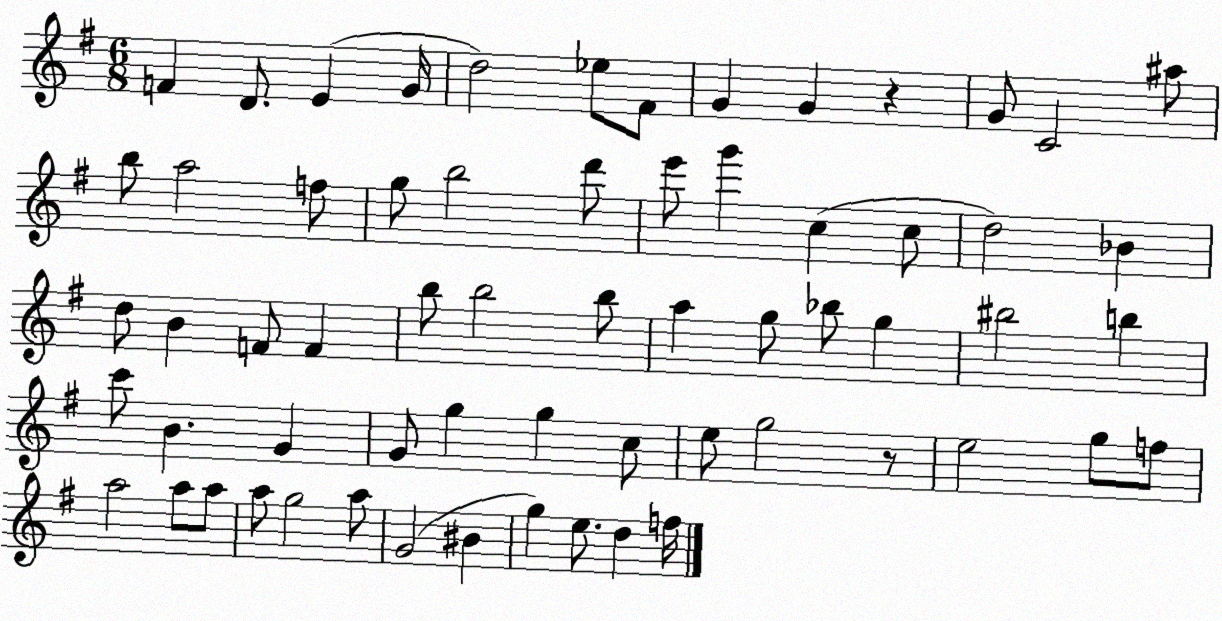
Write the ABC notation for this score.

X:1
T:
M:6/8
L:1/8
K:G
=F2 D3/2 (E2 G/2 | d4) _e F | G2 G2 z2 | G C4 ^a |
b a4 =f | g b4 d' | e' g'2 (c2 c | d4) _B2 |
d B2 =F =F2 | b b4 b | a2 g _b g2 | ^b4 =b2 |
c' B3 G2 | G g2 g2 c | e g4 z | e4 g =f |
a4 a a | a g4 a | (G4 ^B2 | g2) e3/2 d2 =f/2 |]